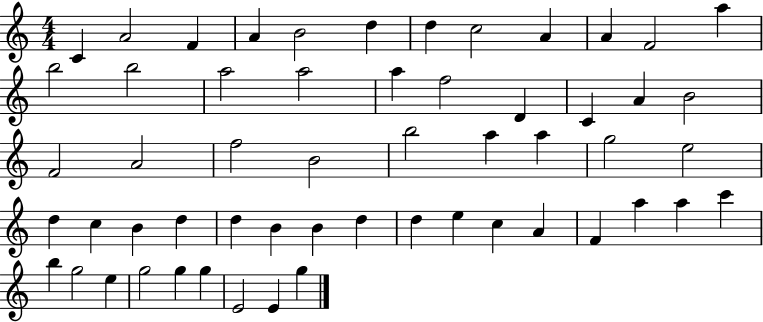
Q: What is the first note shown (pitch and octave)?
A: C4